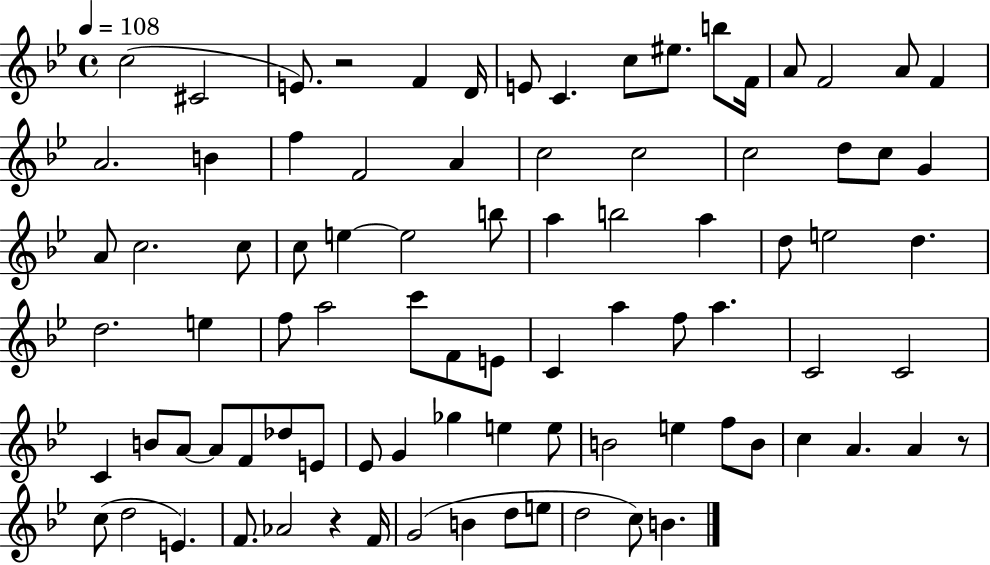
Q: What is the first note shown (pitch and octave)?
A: C5